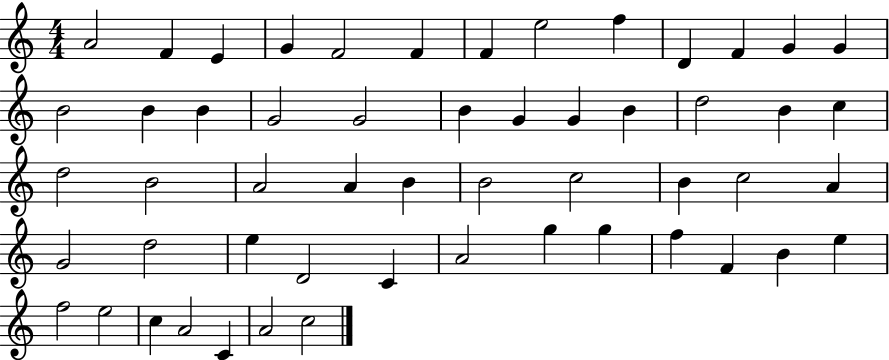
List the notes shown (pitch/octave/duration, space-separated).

A4/h F4/q E4/q G4/q F4/h F4/q F4/q E5/h F5/q D4/q F4/q G4/q G4/q B4/h B4/q B4/q G4/h G4/h B4/q G4/q G4/q B4/q D5/h B4/q C5/q D5/h B4/h A4/h A4/q B4/q B4/h C5/h B4/q C5/h A4/q G4/h D5/h E5/q D4/h C4/q A4/h G5/q G5/q F5/q F4/q B4/q E5/q F5/h E5/h C5/q A4/h C4/q A4/h C5/h